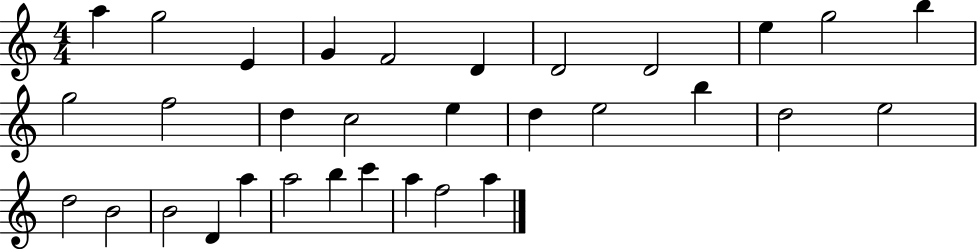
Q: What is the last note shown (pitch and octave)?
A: A5